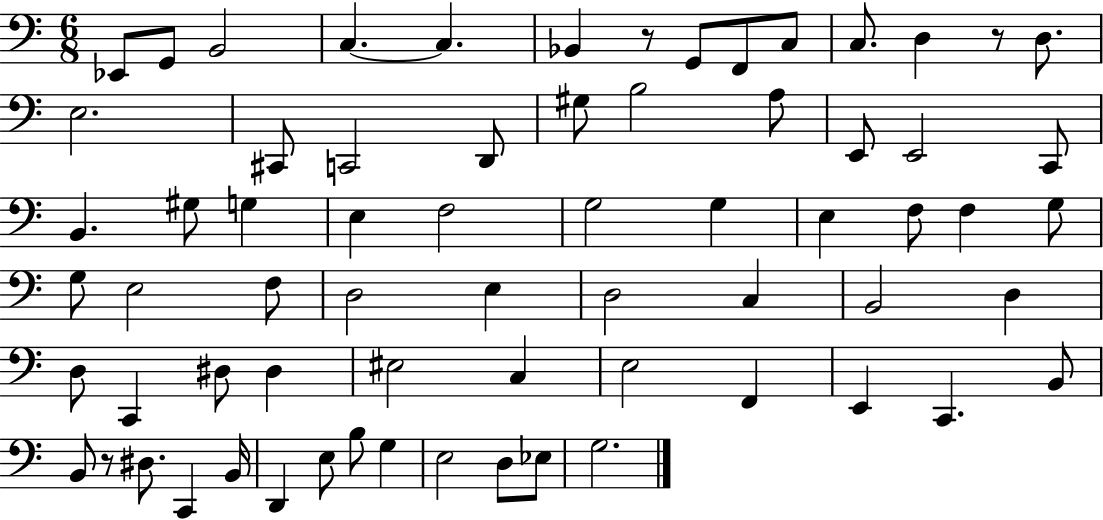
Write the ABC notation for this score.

X:1
T:
M:6/8
L:1/8
K:C clef=bass
_E,, G,, B,,4 | C,3- C,3 | _B,,2 z G,, F,, C, | C,3/2 D,2 z D,3/2 |
E,6 | ^C,, =C,,4 D,, | ^G, B,4 A, | E,, E,,4 C,, |
B,,3 ^G, =G,2 | E,2 F,4 | G,4 G,2 | E,2 F, F,2 G, |
G, E,4 F, | D,4 E,2 | D,4 C,2 | B,,4 D,2 |
D, C,,2 ^D, ^D,2 | ^E,4 C,2 | E,4 F,,2 | E,,2 C,,3 B,, |
B,, z ^D,3/2 C,,2 B,,/2 | D,,2 E, B, G,2 | E,4 D, _E, | G,6 |]